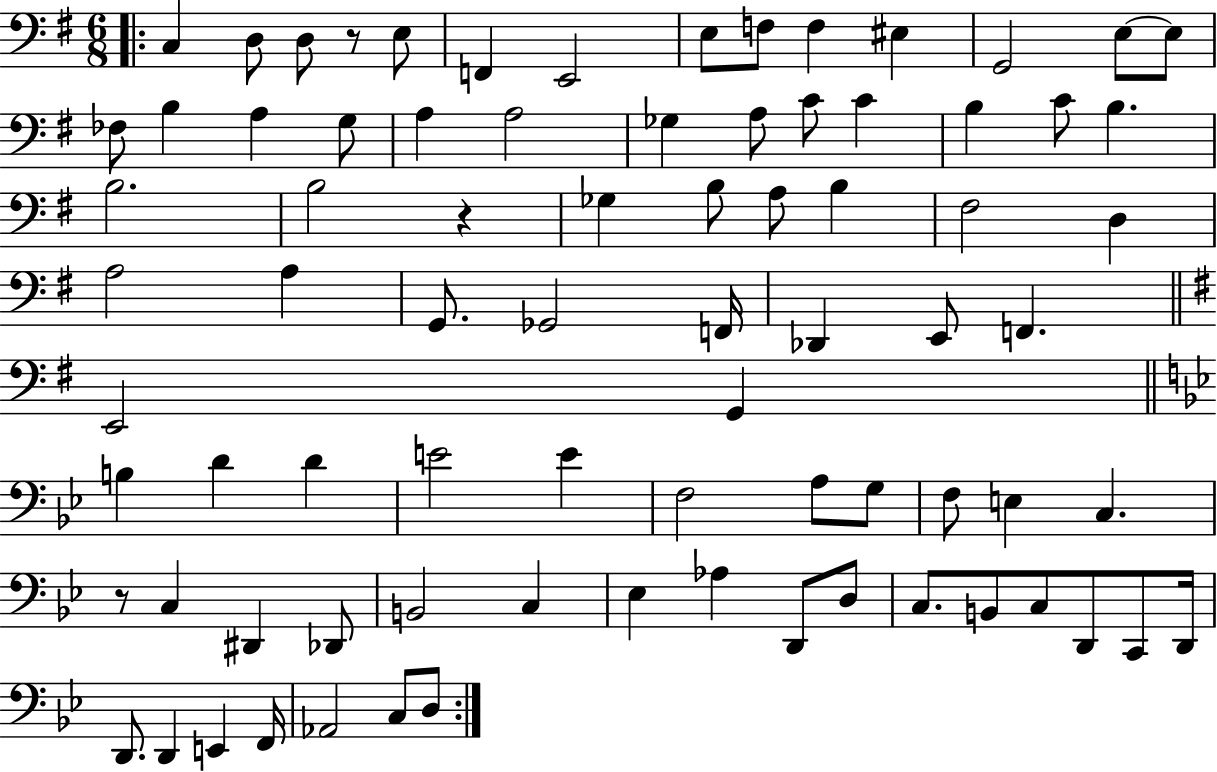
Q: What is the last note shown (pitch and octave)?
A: D3